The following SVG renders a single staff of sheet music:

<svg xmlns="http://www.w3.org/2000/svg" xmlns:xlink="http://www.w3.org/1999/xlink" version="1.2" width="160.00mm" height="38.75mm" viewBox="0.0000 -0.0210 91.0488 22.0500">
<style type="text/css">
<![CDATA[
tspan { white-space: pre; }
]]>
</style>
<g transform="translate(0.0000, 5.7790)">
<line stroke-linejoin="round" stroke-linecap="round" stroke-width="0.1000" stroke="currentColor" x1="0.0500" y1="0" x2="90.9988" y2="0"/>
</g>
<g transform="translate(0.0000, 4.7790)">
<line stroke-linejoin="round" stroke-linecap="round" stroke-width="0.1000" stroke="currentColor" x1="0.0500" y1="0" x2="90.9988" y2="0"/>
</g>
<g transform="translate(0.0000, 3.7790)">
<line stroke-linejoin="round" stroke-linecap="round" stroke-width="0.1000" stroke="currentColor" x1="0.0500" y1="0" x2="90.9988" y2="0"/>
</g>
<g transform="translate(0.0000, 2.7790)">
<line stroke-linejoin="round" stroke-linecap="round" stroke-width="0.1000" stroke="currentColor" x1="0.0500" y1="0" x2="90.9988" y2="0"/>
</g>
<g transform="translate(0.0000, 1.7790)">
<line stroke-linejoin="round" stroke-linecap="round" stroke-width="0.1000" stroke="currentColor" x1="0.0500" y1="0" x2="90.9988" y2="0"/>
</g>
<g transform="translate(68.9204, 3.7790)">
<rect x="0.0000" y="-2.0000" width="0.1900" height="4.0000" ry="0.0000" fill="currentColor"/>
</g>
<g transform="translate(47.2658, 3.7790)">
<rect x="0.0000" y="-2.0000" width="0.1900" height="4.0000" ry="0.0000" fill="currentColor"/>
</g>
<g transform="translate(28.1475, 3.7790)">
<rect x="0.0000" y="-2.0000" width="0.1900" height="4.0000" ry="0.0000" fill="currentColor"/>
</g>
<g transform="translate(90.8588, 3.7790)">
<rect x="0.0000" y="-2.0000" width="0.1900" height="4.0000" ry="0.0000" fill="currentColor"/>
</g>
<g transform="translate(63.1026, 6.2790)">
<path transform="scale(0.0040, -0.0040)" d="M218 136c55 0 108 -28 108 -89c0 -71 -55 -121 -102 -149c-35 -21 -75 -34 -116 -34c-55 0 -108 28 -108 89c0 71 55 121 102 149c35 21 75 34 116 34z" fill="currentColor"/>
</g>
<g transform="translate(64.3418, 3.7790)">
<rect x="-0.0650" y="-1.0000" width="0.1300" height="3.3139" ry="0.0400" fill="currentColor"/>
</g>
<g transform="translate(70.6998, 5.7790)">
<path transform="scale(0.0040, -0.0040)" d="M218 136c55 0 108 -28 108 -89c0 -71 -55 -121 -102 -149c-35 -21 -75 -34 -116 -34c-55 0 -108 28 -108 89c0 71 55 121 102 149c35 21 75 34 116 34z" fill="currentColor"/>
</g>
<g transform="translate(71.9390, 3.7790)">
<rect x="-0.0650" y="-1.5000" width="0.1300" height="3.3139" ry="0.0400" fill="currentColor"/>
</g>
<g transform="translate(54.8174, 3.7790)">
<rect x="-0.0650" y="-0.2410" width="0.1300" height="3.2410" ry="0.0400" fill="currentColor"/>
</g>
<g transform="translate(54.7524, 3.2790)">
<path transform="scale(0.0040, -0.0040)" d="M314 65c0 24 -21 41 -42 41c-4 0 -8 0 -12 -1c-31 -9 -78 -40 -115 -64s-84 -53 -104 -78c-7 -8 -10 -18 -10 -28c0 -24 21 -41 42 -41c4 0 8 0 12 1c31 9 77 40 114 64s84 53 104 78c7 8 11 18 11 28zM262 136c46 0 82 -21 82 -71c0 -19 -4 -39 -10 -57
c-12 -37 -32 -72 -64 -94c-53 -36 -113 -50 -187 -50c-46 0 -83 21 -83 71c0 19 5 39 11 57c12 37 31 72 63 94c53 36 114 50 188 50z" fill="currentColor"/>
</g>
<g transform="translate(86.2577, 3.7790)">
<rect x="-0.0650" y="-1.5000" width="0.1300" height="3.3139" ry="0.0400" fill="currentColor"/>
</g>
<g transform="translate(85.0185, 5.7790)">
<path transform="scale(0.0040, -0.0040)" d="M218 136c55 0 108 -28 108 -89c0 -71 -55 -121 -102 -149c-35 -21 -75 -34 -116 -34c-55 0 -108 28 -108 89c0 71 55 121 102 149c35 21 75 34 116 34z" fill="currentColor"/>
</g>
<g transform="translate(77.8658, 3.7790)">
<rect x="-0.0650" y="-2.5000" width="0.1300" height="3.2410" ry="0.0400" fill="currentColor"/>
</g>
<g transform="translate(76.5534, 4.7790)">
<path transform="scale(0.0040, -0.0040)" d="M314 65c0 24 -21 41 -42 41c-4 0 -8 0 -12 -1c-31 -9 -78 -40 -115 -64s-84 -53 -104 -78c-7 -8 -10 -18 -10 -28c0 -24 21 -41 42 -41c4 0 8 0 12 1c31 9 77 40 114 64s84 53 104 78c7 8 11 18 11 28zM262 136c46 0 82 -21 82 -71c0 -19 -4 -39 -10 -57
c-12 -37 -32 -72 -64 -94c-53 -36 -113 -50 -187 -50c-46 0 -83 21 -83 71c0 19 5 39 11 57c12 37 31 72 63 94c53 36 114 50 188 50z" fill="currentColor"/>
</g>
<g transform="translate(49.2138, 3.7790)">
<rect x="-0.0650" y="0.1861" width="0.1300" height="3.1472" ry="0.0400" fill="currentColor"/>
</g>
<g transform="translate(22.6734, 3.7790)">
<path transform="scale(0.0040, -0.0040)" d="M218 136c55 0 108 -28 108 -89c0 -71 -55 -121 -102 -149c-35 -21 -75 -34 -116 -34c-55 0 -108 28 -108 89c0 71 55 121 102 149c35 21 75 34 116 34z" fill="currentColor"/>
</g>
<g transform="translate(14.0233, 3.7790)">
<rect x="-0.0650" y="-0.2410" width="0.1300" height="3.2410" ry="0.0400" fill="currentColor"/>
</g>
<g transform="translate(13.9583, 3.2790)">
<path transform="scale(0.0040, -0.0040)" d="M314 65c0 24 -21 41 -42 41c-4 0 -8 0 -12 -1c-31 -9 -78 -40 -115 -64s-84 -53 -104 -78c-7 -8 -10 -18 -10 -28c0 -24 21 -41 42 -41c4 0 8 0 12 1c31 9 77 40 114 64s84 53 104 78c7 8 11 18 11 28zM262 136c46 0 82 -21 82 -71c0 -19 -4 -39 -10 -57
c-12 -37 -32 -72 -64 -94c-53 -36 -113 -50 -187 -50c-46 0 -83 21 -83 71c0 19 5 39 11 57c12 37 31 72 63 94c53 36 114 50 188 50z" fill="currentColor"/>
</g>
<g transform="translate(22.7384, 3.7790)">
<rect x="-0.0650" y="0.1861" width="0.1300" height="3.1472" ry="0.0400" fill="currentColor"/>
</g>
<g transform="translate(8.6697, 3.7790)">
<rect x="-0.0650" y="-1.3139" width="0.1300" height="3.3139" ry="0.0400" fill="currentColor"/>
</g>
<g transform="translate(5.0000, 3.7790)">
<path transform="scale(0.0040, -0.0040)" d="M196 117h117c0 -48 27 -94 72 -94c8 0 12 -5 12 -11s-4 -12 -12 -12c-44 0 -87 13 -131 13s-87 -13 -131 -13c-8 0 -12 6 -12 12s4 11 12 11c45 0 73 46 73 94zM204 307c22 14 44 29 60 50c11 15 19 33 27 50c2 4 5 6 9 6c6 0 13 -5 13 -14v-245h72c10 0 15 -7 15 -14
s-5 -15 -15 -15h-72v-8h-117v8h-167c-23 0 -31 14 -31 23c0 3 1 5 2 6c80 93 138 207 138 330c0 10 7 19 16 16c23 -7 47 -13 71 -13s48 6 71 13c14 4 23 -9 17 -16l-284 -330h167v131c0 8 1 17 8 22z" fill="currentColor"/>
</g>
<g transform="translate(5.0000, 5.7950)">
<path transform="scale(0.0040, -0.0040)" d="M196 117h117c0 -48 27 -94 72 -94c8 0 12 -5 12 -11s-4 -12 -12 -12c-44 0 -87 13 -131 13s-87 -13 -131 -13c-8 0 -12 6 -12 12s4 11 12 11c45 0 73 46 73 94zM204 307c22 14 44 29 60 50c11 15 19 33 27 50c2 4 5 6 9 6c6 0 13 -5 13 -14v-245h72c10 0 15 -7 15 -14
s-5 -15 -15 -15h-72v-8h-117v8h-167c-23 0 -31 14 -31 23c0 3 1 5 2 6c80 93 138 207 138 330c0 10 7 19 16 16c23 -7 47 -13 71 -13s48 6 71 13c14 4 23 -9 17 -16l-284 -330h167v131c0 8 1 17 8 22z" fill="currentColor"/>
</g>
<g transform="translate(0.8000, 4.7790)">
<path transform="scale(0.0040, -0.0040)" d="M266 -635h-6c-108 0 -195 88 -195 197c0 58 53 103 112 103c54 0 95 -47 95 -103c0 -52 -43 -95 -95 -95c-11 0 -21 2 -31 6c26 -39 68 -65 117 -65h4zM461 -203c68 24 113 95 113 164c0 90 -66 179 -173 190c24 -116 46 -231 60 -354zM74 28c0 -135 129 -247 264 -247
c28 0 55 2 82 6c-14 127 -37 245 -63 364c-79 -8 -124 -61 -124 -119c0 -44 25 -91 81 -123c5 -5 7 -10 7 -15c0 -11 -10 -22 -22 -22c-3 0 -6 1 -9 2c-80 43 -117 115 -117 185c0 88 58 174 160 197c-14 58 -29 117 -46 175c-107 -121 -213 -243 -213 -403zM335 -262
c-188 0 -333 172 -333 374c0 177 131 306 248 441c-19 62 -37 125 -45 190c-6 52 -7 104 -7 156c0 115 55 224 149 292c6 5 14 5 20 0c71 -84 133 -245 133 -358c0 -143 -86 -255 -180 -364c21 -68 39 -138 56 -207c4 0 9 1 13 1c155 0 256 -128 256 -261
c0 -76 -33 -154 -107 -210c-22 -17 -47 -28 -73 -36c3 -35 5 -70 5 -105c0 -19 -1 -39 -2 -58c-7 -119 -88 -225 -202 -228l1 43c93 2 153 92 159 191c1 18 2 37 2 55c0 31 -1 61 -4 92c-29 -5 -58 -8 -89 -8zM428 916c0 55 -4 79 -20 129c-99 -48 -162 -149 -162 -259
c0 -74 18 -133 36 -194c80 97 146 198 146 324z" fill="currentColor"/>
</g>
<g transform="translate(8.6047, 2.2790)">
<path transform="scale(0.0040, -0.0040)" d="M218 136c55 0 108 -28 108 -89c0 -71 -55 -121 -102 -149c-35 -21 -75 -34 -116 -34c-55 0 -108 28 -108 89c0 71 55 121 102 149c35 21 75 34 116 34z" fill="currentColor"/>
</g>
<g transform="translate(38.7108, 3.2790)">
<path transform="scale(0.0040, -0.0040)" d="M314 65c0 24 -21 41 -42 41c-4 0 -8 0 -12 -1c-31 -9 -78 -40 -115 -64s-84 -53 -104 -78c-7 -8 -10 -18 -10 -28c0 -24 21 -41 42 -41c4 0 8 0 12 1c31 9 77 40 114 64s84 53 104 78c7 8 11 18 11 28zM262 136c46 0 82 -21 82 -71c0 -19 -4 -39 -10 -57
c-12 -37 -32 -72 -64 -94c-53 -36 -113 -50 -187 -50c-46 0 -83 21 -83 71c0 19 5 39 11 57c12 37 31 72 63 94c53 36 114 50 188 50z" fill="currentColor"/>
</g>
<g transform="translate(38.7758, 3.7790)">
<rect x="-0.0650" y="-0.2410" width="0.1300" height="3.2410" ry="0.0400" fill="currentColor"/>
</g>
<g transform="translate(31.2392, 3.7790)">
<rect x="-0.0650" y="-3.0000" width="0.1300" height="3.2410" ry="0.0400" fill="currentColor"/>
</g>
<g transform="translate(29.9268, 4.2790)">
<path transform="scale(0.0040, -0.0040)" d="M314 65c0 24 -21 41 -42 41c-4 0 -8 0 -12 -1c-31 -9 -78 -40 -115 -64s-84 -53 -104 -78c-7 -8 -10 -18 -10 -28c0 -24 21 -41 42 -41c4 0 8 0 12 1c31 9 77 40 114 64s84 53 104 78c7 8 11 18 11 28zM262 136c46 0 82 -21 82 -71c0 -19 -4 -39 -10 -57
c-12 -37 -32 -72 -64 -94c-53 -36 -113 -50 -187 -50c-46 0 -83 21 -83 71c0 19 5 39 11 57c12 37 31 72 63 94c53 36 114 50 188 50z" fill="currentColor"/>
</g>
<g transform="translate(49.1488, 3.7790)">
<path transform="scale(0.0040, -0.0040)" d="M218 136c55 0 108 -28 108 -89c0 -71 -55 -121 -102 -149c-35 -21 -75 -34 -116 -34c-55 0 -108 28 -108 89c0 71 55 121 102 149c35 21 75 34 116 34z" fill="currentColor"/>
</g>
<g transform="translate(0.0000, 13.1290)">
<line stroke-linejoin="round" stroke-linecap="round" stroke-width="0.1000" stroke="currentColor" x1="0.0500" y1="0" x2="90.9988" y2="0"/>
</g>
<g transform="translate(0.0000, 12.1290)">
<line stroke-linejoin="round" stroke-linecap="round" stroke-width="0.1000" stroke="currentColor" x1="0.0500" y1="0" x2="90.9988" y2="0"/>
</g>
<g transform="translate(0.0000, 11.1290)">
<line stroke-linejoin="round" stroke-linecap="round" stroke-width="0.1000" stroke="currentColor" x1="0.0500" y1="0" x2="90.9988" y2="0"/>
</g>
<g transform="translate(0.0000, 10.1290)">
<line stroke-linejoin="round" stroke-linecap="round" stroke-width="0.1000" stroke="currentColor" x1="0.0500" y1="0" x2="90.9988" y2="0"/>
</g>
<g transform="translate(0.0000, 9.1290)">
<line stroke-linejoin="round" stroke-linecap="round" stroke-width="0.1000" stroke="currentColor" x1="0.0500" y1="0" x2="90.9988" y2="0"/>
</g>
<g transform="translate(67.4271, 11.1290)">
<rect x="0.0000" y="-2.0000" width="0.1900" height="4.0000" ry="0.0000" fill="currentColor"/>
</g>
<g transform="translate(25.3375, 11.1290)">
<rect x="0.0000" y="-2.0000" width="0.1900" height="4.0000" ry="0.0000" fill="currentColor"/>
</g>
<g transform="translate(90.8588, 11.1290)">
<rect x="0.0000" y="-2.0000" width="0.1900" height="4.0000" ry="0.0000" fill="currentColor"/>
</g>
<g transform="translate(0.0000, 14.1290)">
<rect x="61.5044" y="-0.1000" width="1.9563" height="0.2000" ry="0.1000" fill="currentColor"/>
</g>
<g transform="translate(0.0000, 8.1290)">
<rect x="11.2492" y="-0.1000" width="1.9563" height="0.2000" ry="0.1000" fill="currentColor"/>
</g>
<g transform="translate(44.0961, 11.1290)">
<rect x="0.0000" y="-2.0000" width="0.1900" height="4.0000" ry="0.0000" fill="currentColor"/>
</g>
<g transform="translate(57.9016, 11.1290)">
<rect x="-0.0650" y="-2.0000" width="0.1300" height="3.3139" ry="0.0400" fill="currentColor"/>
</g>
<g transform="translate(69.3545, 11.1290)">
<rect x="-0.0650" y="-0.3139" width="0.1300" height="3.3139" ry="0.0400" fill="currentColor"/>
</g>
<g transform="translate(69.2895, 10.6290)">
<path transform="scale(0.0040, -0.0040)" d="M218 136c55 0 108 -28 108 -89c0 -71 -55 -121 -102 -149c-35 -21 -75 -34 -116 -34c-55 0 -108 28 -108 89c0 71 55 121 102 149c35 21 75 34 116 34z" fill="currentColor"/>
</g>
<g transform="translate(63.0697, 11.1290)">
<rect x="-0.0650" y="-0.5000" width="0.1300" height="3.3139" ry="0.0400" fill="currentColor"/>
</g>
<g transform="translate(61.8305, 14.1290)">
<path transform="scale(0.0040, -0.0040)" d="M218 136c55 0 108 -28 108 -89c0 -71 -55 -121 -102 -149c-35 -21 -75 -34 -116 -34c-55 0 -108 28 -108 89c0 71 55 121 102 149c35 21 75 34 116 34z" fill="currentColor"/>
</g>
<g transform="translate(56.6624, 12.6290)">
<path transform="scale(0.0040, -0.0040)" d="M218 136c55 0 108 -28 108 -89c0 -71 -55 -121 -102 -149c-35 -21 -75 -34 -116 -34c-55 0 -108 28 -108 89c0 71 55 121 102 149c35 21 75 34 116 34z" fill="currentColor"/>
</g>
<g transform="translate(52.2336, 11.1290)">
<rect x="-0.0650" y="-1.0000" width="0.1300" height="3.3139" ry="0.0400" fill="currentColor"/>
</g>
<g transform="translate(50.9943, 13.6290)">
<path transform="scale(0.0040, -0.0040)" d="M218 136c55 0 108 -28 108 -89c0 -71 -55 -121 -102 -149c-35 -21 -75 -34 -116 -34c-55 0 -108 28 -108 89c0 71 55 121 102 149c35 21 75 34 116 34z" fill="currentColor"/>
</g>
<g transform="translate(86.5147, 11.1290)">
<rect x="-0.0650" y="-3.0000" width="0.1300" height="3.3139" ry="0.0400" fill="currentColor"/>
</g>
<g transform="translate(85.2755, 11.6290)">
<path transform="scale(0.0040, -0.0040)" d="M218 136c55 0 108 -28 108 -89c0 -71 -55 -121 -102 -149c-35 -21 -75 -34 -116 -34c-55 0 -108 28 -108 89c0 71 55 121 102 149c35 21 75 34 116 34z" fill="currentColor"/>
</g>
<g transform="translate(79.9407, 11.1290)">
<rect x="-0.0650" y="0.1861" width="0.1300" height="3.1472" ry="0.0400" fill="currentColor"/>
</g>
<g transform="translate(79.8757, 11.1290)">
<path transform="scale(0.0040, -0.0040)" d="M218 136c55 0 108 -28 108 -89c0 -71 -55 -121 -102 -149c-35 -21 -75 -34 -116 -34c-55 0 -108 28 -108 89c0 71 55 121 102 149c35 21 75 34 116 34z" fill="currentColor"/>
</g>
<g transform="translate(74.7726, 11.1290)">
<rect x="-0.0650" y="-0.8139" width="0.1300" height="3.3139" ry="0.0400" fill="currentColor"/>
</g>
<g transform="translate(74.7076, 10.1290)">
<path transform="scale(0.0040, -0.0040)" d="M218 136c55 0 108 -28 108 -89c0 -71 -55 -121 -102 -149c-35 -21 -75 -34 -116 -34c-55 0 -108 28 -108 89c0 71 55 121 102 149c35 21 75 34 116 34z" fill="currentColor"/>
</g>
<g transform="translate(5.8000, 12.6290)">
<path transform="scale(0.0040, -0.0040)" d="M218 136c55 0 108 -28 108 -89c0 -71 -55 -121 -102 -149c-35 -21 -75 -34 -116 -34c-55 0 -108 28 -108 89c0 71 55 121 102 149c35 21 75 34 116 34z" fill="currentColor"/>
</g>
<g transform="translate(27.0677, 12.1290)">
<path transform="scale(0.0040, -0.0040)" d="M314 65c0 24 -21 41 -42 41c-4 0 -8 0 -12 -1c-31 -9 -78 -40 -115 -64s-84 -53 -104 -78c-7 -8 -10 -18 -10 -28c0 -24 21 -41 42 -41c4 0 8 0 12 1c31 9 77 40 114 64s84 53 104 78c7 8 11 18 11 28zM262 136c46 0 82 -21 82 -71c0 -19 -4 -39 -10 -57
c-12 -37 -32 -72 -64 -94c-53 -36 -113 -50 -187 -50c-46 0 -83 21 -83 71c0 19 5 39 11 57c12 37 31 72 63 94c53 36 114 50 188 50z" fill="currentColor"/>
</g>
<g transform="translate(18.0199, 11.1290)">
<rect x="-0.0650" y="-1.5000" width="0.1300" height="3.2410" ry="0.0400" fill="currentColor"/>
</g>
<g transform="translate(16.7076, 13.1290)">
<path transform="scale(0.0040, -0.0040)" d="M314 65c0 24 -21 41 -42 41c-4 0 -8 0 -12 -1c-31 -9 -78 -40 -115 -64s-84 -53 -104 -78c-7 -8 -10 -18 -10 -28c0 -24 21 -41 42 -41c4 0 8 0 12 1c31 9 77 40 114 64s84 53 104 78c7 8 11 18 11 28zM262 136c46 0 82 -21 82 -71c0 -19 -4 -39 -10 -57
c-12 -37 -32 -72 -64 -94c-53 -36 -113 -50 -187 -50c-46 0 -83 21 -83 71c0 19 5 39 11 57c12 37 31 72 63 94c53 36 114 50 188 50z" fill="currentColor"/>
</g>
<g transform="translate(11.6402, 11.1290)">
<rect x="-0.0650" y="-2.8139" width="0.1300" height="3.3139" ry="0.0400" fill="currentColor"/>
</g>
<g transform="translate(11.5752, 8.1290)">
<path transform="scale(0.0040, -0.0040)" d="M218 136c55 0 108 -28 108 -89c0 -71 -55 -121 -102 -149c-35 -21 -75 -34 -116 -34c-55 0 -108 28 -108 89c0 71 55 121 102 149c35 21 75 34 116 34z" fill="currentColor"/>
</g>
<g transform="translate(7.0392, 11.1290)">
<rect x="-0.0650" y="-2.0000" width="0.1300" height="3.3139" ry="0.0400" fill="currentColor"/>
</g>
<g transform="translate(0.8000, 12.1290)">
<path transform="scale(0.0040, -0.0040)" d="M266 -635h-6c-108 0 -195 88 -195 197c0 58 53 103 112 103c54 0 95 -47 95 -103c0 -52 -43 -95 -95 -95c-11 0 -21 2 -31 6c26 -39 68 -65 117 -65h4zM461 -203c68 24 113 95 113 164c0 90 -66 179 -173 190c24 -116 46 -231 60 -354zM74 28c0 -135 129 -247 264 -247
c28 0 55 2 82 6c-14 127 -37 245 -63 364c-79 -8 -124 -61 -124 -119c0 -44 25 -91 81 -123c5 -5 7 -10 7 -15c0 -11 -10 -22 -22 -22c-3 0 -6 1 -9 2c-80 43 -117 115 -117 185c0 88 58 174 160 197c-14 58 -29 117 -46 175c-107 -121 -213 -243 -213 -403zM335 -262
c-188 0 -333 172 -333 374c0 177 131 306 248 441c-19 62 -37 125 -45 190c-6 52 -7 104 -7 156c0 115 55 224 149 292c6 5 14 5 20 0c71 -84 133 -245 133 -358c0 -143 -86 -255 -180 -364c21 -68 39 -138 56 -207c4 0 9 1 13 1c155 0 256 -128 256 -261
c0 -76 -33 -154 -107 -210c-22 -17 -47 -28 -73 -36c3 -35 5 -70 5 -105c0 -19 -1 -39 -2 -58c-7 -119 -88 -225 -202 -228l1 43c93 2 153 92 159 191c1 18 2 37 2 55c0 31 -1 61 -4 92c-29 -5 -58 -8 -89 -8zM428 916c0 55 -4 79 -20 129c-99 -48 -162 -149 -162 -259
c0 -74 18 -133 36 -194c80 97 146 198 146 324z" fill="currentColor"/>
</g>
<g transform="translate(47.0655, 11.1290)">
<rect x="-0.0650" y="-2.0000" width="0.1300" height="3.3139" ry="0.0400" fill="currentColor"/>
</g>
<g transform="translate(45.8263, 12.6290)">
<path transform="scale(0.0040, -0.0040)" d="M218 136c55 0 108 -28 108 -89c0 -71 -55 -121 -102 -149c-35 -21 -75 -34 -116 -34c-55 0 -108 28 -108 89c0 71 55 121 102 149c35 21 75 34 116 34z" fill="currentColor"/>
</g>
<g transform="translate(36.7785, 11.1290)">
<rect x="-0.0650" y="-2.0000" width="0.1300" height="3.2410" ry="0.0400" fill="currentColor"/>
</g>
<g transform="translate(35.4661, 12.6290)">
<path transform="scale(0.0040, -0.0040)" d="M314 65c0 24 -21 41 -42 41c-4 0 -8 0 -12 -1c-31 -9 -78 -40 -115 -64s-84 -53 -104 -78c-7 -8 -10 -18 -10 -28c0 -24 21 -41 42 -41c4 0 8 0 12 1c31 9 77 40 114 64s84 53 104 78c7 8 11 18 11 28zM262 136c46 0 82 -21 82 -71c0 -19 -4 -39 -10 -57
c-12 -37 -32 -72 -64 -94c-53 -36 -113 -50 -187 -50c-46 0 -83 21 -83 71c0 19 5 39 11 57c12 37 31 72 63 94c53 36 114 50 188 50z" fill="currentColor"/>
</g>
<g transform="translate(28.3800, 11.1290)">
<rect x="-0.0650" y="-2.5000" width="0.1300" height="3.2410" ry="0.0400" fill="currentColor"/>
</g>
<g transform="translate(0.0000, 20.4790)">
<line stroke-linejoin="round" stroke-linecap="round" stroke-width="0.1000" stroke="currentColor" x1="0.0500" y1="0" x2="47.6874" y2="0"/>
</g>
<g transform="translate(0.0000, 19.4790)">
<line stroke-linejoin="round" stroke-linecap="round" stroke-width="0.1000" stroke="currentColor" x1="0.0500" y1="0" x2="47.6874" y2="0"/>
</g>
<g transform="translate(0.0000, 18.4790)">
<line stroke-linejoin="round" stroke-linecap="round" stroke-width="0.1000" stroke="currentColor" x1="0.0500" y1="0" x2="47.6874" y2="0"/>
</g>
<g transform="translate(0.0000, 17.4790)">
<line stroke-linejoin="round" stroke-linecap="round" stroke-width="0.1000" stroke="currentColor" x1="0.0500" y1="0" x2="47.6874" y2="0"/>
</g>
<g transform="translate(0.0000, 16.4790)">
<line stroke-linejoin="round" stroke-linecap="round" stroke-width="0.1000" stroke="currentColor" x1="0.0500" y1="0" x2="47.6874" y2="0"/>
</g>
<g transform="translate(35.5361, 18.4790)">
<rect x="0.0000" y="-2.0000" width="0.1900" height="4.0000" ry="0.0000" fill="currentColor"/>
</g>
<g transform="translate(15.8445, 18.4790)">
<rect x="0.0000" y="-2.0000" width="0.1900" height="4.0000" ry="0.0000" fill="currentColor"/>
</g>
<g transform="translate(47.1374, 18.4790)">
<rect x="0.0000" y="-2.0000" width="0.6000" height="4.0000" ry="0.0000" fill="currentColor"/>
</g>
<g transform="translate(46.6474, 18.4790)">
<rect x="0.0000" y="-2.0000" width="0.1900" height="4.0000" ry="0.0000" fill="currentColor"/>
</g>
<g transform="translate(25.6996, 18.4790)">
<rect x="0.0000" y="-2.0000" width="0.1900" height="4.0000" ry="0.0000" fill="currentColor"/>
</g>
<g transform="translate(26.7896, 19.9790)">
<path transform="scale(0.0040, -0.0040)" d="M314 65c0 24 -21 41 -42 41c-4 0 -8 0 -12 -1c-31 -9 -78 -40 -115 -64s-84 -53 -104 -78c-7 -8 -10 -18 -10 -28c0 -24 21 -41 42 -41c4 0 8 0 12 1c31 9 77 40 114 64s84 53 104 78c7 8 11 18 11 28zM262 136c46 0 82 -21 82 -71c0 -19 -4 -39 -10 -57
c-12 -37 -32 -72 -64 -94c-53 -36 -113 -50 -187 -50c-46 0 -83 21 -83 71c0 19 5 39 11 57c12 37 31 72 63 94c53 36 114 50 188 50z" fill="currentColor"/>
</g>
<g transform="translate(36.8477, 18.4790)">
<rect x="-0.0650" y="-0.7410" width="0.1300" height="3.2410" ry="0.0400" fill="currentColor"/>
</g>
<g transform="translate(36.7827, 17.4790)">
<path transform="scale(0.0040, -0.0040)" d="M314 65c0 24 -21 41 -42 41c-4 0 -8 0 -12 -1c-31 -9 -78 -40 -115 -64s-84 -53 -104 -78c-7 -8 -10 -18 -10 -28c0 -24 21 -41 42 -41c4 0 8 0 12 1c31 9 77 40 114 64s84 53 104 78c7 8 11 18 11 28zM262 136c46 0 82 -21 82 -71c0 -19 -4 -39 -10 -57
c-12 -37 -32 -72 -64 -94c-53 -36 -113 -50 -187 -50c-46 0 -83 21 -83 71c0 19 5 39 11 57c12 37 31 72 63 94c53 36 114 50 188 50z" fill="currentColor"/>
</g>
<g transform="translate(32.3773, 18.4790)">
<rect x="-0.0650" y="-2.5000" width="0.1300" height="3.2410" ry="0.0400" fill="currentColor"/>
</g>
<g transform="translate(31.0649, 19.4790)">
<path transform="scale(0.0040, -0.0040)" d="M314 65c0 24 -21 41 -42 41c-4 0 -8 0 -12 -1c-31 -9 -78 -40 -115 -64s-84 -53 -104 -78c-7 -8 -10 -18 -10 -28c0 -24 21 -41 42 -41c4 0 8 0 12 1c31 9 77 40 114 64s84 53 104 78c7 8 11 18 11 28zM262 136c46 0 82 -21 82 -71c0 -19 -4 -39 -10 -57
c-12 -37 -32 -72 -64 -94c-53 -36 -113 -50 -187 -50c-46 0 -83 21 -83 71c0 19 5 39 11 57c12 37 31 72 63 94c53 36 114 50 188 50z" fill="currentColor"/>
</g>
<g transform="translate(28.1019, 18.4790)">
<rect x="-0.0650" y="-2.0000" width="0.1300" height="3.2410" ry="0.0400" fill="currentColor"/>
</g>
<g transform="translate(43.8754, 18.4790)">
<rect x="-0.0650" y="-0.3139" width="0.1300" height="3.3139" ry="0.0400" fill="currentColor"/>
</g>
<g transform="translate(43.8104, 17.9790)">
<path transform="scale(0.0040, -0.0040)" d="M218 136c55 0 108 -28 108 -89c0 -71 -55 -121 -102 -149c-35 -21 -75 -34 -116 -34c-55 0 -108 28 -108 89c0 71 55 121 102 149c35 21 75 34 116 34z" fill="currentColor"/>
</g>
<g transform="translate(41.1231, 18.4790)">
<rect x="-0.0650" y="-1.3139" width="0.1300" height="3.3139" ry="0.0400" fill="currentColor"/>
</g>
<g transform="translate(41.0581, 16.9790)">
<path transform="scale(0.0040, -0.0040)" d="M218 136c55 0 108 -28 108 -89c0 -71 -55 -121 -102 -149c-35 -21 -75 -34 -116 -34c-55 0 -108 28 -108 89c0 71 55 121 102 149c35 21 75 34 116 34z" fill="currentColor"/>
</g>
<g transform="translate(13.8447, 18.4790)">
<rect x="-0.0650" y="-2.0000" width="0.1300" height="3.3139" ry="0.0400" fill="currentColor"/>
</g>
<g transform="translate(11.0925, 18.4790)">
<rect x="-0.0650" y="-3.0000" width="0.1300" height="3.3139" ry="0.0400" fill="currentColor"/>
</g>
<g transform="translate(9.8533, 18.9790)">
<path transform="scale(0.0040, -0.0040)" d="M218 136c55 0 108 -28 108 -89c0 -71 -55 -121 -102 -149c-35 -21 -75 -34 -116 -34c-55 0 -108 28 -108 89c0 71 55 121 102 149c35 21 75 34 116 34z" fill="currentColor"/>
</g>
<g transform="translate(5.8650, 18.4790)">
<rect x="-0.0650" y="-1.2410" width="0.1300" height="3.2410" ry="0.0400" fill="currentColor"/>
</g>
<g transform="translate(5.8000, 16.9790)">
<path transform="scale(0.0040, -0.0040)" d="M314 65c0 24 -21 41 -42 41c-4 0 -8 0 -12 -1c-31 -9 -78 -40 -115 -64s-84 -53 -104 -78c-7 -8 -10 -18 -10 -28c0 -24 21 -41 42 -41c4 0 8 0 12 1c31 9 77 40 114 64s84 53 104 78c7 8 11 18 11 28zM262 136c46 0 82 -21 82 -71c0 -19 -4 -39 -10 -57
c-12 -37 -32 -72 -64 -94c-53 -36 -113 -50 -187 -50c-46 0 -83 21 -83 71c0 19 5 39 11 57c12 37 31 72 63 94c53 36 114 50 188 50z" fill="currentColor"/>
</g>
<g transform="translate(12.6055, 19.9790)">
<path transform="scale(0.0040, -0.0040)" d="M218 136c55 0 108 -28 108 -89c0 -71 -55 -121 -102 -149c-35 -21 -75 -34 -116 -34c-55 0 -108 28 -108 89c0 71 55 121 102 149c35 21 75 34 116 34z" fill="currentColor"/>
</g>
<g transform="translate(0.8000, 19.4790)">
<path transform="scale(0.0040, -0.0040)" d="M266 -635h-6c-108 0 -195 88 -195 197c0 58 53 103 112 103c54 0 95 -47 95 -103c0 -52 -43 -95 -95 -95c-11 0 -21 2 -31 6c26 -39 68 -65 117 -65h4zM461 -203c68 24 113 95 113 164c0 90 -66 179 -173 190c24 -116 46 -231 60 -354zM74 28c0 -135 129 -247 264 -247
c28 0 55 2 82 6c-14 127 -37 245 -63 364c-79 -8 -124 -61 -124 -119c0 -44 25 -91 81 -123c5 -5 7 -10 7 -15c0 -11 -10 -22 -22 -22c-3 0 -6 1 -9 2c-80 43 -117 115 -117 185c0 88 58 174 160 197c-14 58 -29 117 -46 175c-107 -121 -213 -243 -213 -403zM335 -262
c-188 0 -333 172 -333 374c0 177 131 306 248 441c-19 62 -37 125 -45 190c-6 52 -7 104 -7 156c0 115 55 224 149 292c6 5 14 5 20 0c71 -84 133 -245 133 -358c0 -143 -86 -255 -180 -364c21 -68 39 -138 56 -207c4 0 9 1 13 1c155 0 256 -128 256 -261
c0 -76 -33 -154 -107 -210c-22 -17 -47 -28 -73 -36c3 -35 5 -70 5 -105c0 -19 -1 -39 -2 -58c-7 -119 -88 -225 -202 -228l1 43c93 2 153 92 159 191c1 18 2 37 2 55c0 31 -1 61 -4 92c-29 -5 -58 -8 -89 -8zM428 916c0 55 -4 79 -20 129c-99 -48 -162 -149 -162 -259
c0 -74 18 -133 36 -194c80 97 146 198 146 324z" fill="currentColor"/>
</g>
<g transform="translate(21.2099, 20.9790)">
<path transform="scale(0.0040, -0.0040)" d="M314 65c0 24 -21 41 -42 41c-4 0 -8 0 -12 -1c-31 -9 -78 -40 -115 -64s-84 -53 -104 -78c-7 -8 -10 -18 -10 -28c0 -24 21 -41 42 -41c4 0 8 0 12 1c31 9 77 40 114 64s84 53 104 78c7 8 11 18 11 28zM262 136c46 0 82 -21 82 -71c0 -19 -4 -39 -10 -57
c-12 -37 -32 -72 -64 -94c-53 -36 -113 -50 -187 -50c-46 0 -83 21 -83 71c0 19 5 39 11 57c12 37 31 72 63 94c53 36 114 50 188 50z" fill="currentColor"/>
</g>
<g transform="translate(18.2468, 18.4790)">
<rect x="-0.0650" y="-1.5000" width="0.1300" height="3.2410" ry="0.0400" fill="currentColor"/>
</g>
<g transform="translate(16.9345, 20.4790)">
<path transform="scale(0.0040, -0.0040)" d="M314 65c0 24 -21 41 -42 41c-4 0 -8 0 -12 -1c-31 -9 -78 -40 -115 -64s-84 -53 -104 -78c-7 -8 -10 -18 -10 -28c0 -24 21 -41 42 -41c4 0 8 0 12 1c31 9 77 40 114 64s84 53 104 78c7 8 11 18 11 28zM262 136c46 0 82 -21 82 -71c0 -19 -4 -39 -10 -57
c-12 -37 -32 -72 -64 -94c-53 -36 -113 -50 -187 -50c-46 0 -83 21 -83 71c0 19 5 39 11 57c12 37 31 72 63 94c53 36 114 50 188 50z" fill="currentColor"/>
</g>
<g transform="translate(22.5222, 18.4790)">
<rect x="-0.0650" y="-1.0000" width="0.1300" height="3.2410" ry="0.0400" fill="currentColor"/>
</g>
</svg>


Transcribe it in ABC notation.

X:1
T:
M:4/4
L:1/8
K:C
e2 c4 B2 | A4 c4 | B2 c4 D2 | E2 G4 E2 |
F2 a2 E4 | G4 F4 | F2 D2 F2 C2 | c2 d2 B2 A2 |
e4 A2 F2 | E4 D4 | F4 G4 | d4 e2 c2 |]